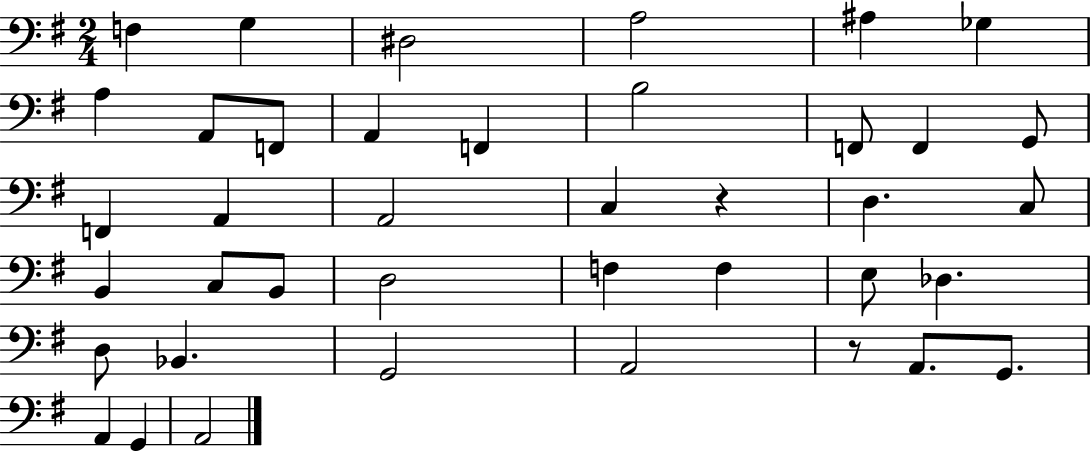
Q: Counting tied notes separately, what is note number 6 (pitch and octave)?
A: Gb3